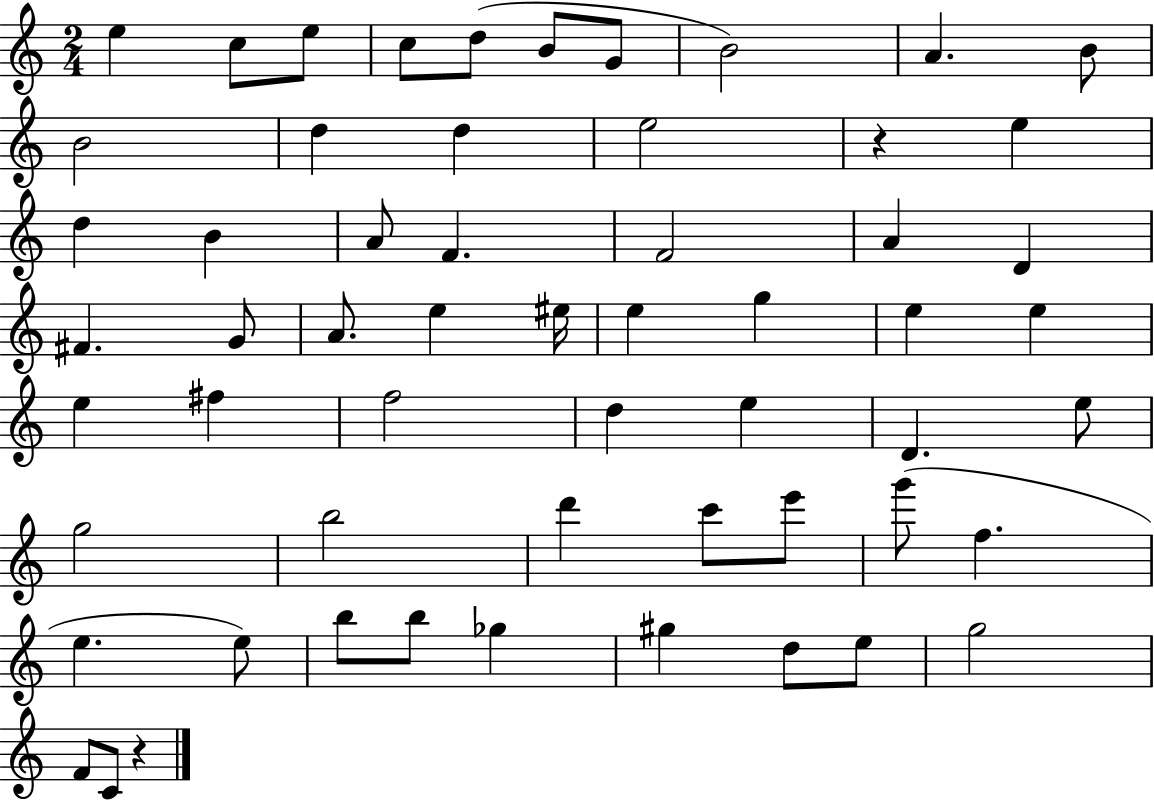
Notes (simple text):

E5/q C5/e E5/e C5/e D5/e B4/e G4/e B4/h A4/q. B4/e B4/h D5/q D5/q E5/h R/q E5/q D5/q B4/q A4/e F4/q. F4/h A4/q D4/q F#4/q. G4/e A4/e. E5/q E#5/s E5/q G5/q E5/q E5/q E5/q F#5/q F5/h D5/q E5/q D4/q. E5/e G5/h B5/h D6/q C6/e E6/e G6/e F5/q. E5/q. E5/e B5/e B5/e Gb5/q G#5/q D5/e E5/e G5/h F4/e C4/e R/q